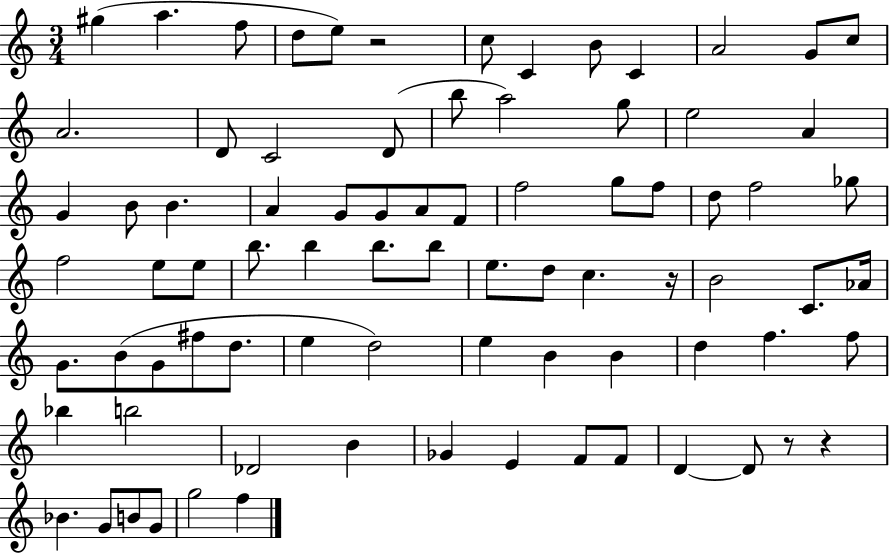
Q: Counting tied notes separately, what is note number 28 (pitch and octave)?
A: A4